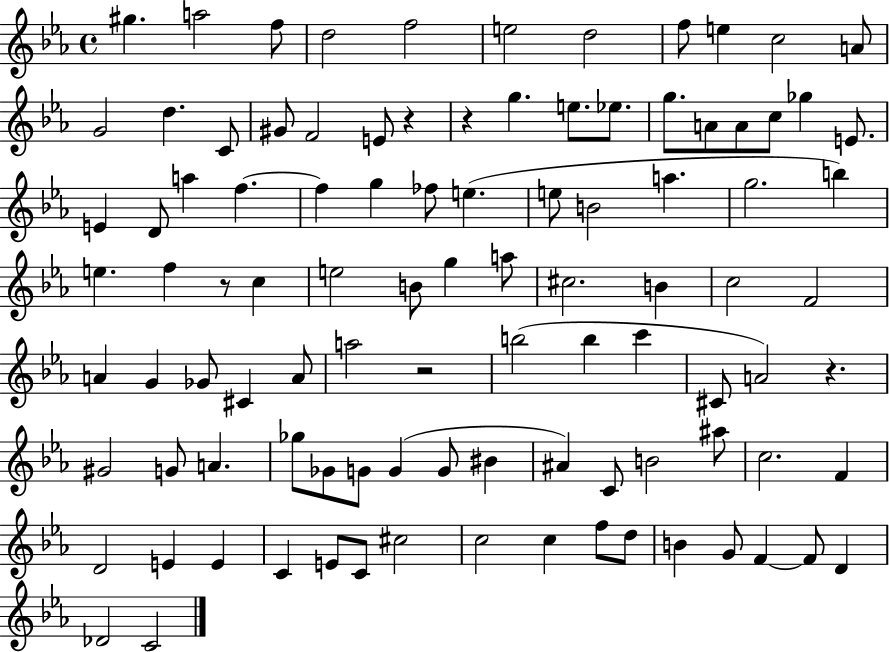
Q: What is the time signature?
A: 4/4